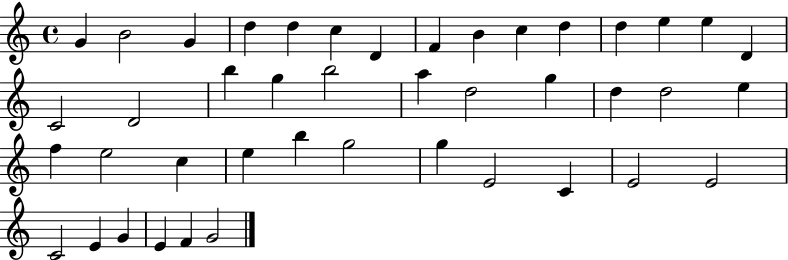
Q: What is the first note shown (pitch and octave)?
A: G4